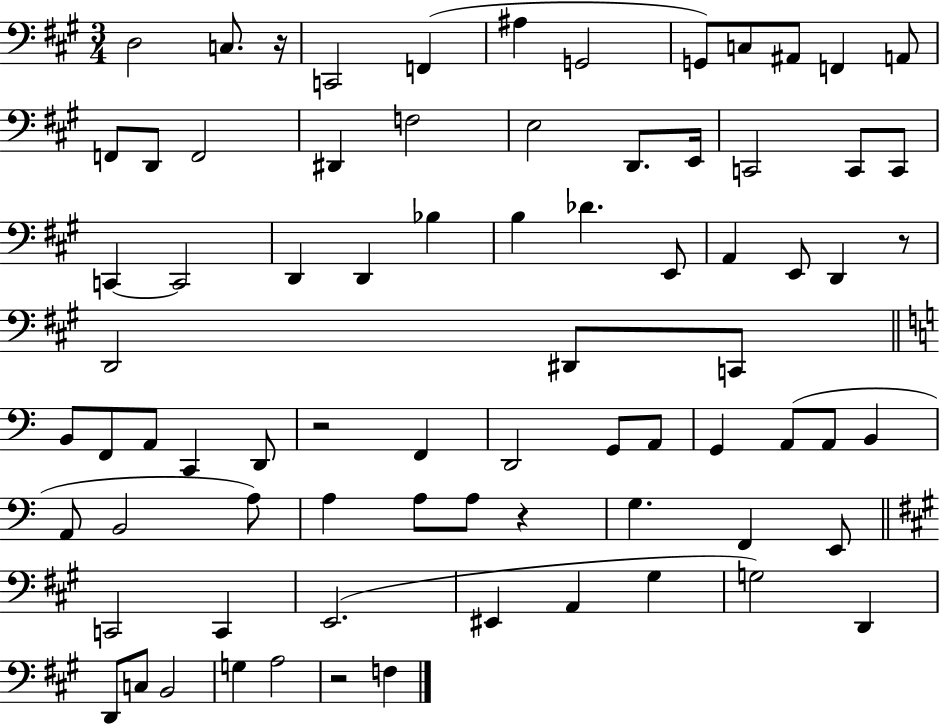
{
  \clef bass
  \numericTimeSignature
  \time 3/4
  \key a \major
  d2 c8. r16 | c,2 f,4( | ais4 g,2 | g,8) c8 ais,8 f,4 a,8 | \break f,8 d,8 f,2 | dis,4 f2 | e2 d,8. e,16 | c,2 c,8 c,8 | \break c,4~ c,2 | d,4 d,4 bes4 | b4 des'4. e,8 | a,4 e,8 d,4 r8 | \break d,2 dis,8 c,8 | \bar "||" \break \key c \major b,8 f,8 a,8 c,4 d,8 | r2 f,4 | d,2 g,8 a,8 | g,4 a,8( a,8 b,4 | \break a,8 b,2 a8) | a4 a8 a8 r4 | g4. f,4 e,8 | \bar "||" \break \key a \major c,2 c,4 | e,2.( | eis,4 a,4 gis4 | g2) d,4 | \break d,8 c8 b,2 | g4 a2 | r2 f4 | \bar "|."
}